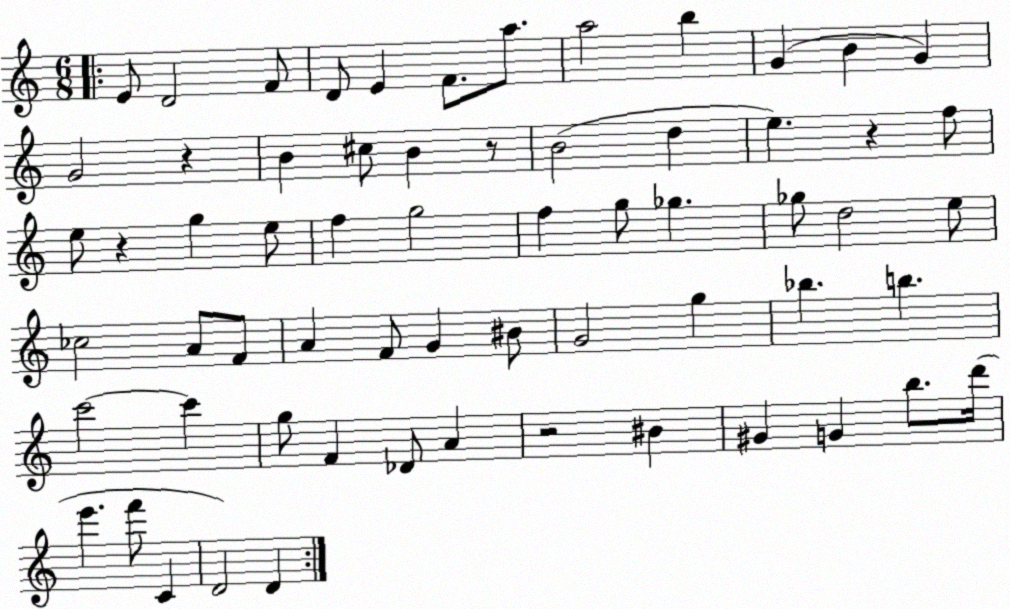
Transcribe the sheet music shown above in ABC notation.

X:1
T:
M:6/8
L:1/8
K:C
|: E D4 F | D E2 F3/2 a3/2 | a4 b2 | (G2 B2 G2) |
G4 z2 | B2 ^c B2 z | (B4 d2 | e3) z2 f |
e z2 g2 e | f2 g4 | f2 g _g3 | _g d4 e |
_c4 A F | A2 F G2 ^B | G4 g2 | _b3 =b3 |
c'4- c'2 | g F2 _D A2 | z4 ^B2 | ^G2 =G2 b3/2 (d'/2 |
e'3 f' C2 | D4) D2 :|